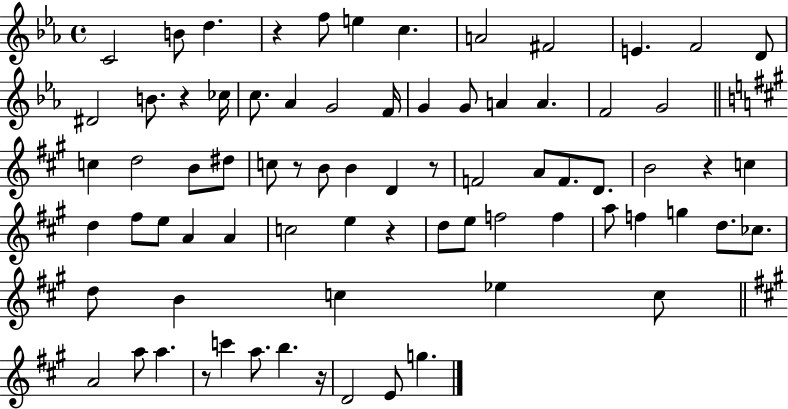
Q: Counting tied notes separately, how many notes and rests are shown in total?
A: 76